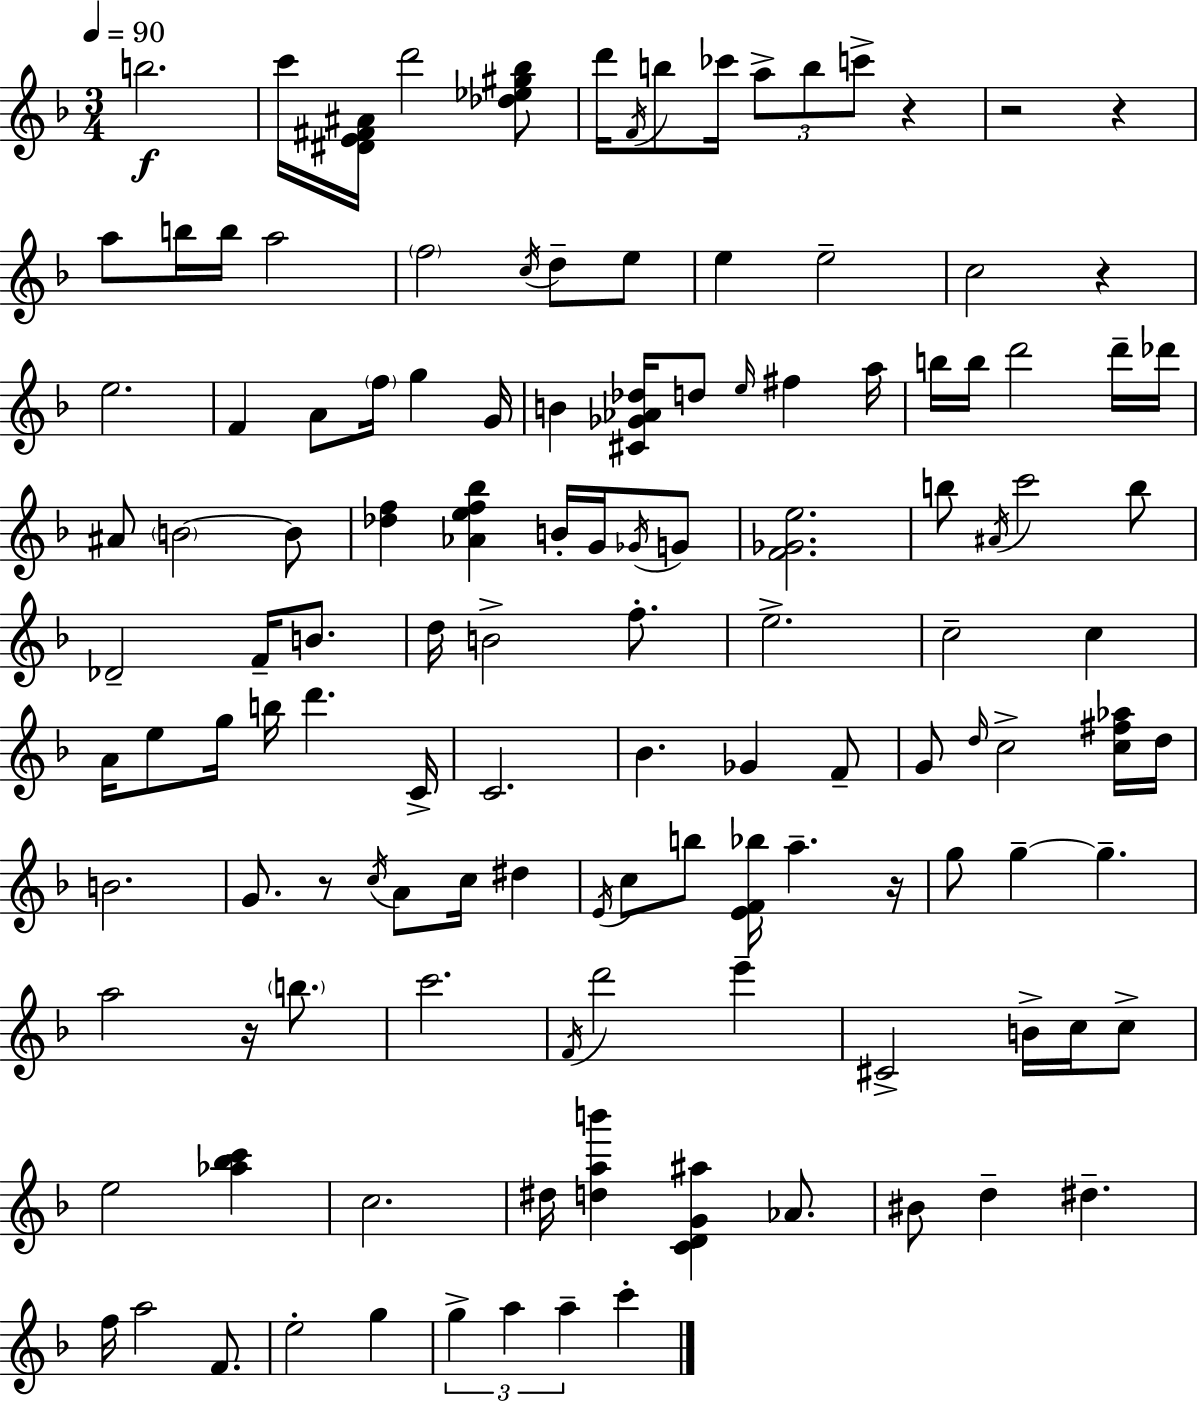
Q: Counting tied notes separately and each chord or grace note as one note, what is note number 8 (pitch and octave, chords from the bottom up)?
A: B5